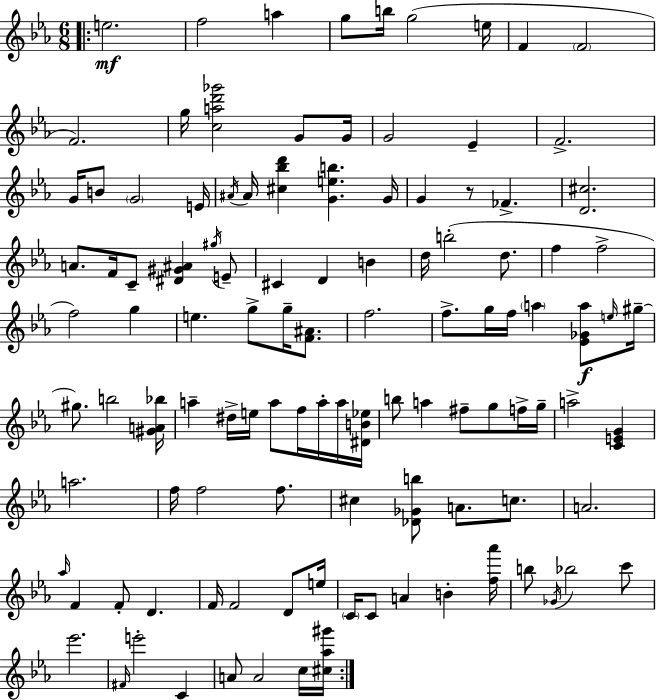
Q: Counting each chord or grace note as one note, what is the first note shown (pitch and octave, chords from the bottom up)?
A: E5